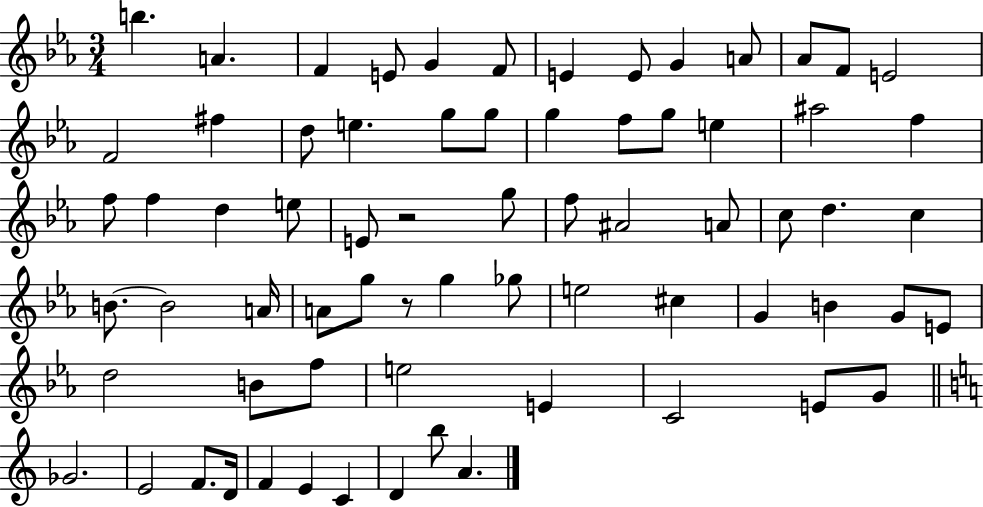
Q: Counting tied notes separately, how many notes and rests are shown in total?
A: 70